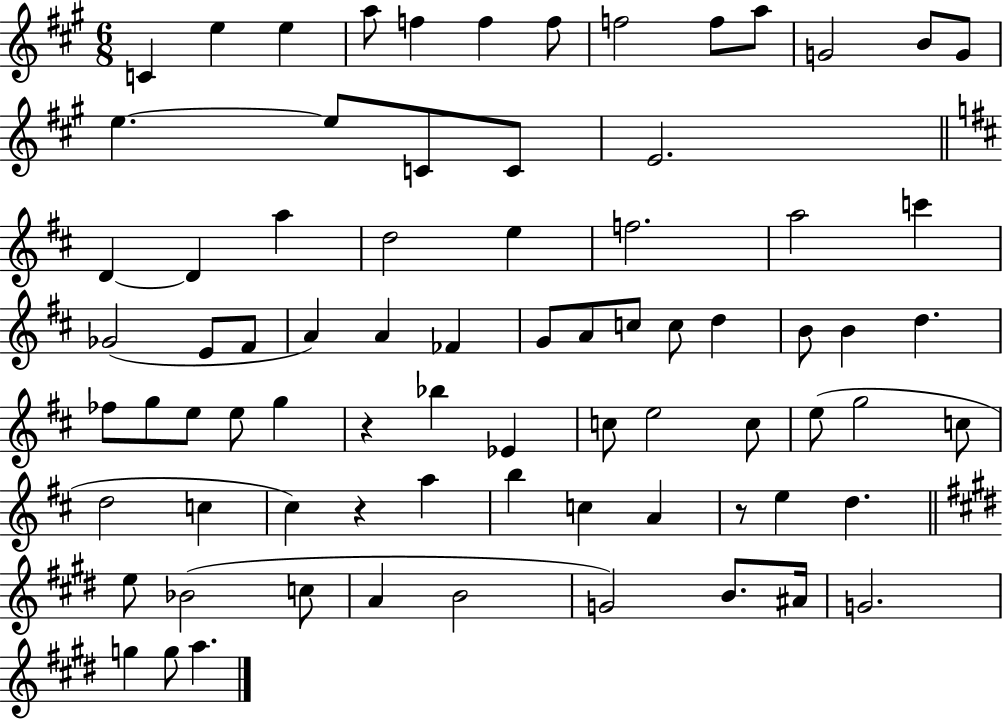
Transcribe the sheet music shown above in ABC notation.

X:1
T:
M:6/8
L:1/8
K:A
=C2 e2 e2 | a =f2 =f2 =f | =f4 =f a | =G4 B =G |
e3- e =C =C | E6 ||
K:D
D2- D2 a2 | d4 e2 | =f6 | a4 =c'2 |
(_G4 E F | A2) A2 _F2 | G A =c =c d2 | B B2 d3 |
_f g e e g2 | z2 _b2 _E2 | =c e4 =c | (e g4 =c |
d4 =c2 | c2) z2 a2 | b2 =c2 A2 | z e2 d3 ||
K:E
e (_B4 =c | A2 B4 | =G4) B3/2 ^A/2 | =G6 |
=g2 =g a3 |]